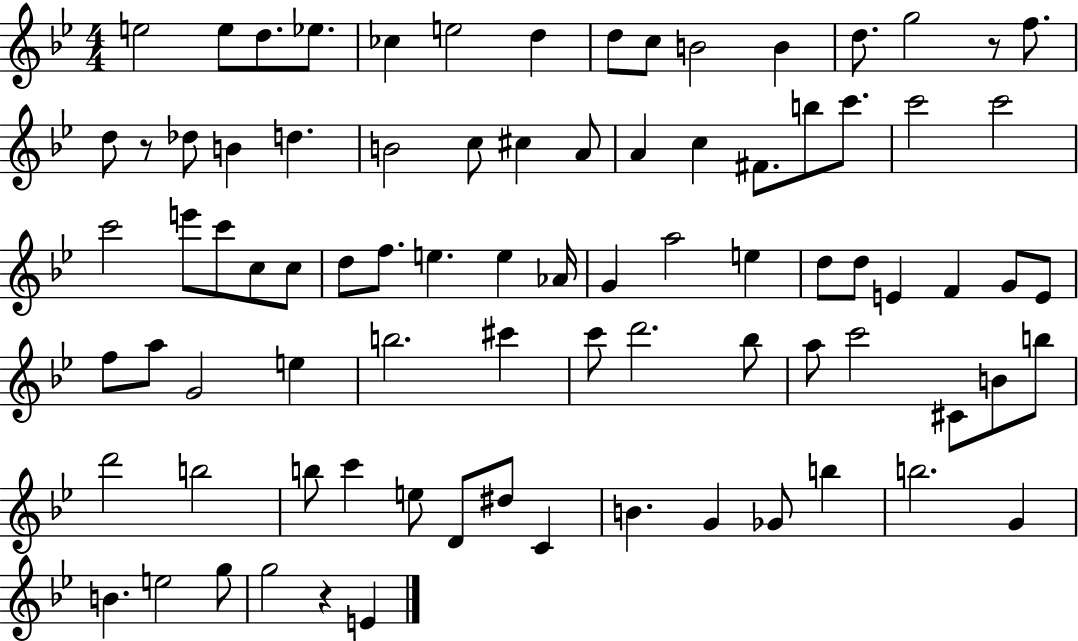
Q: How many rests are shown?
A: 3